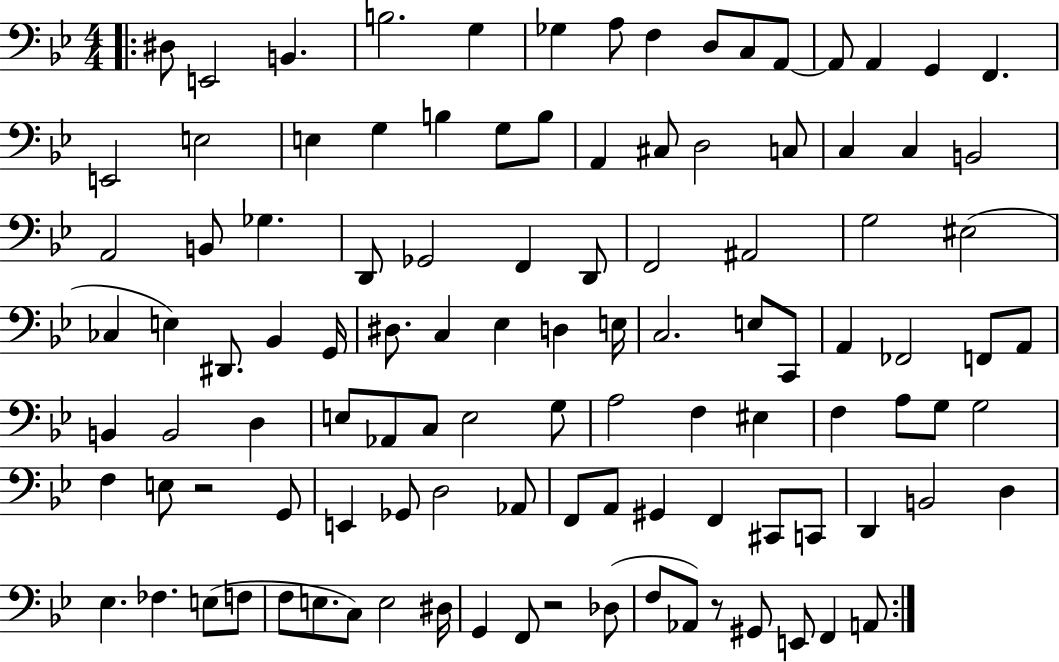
D#3/e E2/h B2/q. B3/h. G3/q Gb3/q A3/e F3/q D3/e C3/e A2/e A2/e A2/q G2/q F2/q. E2/h E3/h E3/q G3/q B3/q G3/e B3/e A2/q C#3/e D3/h C3/e C3/q C3/q B2/h A2/h B2/e Gb3/q. D2/e Gb2/h F2/q D2/e F2/h A#2/h G3/h E#3/h Cb3/q E3/q D#2/e. Bb2/q G2/s D#3/e. C3/q Eb3/q D3/q E3/s C3/h. E3/e C2/e A2/q Fb2/h F2/e A2/e B2/q B2/h D3/q E3/e Ab2/e C3/e E3/h G3/e A3/h F3/q E#3/q F3/q A3/e G3/e G3/h F3/q E3/e R/h G2/e E2/q Gb2/e D3/h Ab2/e F2/e A2/e G#2/q F2/q C#2/e C2/e D2/q B2/h D3/q Eb3/q. Fb3/q. E3/e F3/e F3/e E3/e. C3/e E3/h D#3/s G2/q F2/e R/h Db3/e F3/e Ab2/e R/e G#2/e E2/e F2/q A2/e